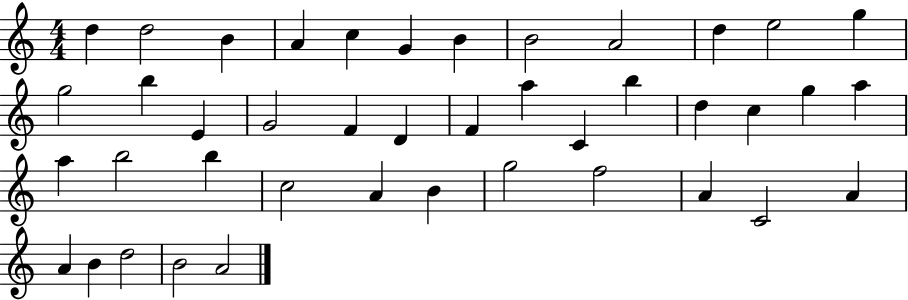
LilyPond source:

{
  \clef treble
  \numericTimeSignature
  \time 4/4
  \key c \major
  d''4 d''2 b'4 | a'4 c''4 g'4 b'4 | b'2 a'2 | d''4 e''2 g''4 | \break g''2 b''4 e'4 | g'2 f'4 d'4 | f'4 a''4 c'4 b''4 | d''4 c''4 g''4 a''4 | \break a''4 b''2 b''4 | c''2 a'4 b'4 | g''2 f''2 | a'4 c'2 a'4 | \break a'4 b'4 d''2 | b'2 a'2 | \bar "|."
}